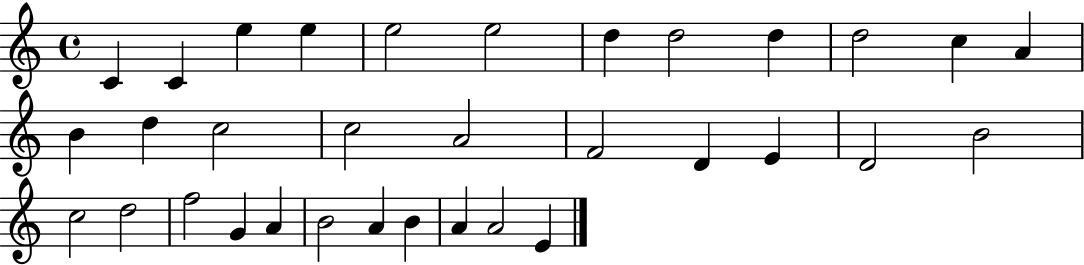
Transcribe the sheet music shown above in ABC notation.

X:1
T:
M:C
L:1/8
K:C
C2 C2 e2 e2 | e4 e4 | d2 d4 d2 | d4 c2 A2 |
B2 d2 c4 | c4 A4 | F4 D2 E2 | D4 B4 |
c4 d4 | f4 G2 A2 | B4 A2 B2 | A2 A4 E2 |]